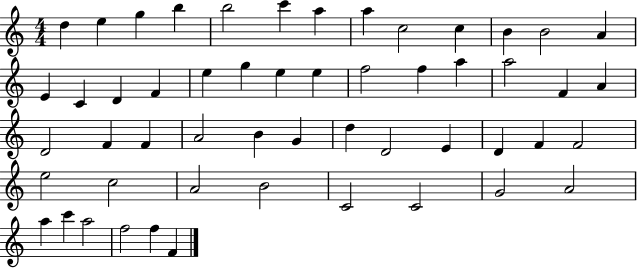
D5/q E5/q G5/q B5/q B5/h C6/q A5/q A5/q C5/h C5/q B4/q B4/h A4/q E4/q C4/q D4/q F4/q E5/q G5/q E5/q E5/q F5/h F5/q A5/q A5/h F4/q A4/q D4/h F4/q F4/q A4/h B4/q G4/q D5/q D4/h E4/q D4/q F4/q F4/h E5/h C5/h A4/h B4/h C4/h C4/h G4/h A4/h A5/q C6/q A5/h F5/h F5/q F4/q